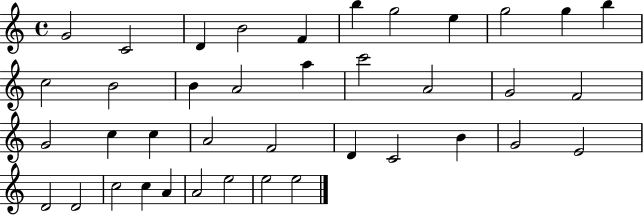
{
  \clef treble
  \time 4/4
  \defaultTimeSignature
  \key c \major
  g'2 c'2 | d'4 b'2 f'4 | b''4 g''2 e''4 | g''2 g''4 b''4 | \break c''2 b'2 | b'4 a'2 a''4 | c'''2 a'2 | g'2 f'2 | \break g'2 c''4 c''4 | a'2 f'2 | d'4 c'2 b'4 | g'2 e'2 | \break d'2 d'2 | c''2 c''4 a'4 | a'2 e''2 | e''2 e''2 | \break \bar "|."
}